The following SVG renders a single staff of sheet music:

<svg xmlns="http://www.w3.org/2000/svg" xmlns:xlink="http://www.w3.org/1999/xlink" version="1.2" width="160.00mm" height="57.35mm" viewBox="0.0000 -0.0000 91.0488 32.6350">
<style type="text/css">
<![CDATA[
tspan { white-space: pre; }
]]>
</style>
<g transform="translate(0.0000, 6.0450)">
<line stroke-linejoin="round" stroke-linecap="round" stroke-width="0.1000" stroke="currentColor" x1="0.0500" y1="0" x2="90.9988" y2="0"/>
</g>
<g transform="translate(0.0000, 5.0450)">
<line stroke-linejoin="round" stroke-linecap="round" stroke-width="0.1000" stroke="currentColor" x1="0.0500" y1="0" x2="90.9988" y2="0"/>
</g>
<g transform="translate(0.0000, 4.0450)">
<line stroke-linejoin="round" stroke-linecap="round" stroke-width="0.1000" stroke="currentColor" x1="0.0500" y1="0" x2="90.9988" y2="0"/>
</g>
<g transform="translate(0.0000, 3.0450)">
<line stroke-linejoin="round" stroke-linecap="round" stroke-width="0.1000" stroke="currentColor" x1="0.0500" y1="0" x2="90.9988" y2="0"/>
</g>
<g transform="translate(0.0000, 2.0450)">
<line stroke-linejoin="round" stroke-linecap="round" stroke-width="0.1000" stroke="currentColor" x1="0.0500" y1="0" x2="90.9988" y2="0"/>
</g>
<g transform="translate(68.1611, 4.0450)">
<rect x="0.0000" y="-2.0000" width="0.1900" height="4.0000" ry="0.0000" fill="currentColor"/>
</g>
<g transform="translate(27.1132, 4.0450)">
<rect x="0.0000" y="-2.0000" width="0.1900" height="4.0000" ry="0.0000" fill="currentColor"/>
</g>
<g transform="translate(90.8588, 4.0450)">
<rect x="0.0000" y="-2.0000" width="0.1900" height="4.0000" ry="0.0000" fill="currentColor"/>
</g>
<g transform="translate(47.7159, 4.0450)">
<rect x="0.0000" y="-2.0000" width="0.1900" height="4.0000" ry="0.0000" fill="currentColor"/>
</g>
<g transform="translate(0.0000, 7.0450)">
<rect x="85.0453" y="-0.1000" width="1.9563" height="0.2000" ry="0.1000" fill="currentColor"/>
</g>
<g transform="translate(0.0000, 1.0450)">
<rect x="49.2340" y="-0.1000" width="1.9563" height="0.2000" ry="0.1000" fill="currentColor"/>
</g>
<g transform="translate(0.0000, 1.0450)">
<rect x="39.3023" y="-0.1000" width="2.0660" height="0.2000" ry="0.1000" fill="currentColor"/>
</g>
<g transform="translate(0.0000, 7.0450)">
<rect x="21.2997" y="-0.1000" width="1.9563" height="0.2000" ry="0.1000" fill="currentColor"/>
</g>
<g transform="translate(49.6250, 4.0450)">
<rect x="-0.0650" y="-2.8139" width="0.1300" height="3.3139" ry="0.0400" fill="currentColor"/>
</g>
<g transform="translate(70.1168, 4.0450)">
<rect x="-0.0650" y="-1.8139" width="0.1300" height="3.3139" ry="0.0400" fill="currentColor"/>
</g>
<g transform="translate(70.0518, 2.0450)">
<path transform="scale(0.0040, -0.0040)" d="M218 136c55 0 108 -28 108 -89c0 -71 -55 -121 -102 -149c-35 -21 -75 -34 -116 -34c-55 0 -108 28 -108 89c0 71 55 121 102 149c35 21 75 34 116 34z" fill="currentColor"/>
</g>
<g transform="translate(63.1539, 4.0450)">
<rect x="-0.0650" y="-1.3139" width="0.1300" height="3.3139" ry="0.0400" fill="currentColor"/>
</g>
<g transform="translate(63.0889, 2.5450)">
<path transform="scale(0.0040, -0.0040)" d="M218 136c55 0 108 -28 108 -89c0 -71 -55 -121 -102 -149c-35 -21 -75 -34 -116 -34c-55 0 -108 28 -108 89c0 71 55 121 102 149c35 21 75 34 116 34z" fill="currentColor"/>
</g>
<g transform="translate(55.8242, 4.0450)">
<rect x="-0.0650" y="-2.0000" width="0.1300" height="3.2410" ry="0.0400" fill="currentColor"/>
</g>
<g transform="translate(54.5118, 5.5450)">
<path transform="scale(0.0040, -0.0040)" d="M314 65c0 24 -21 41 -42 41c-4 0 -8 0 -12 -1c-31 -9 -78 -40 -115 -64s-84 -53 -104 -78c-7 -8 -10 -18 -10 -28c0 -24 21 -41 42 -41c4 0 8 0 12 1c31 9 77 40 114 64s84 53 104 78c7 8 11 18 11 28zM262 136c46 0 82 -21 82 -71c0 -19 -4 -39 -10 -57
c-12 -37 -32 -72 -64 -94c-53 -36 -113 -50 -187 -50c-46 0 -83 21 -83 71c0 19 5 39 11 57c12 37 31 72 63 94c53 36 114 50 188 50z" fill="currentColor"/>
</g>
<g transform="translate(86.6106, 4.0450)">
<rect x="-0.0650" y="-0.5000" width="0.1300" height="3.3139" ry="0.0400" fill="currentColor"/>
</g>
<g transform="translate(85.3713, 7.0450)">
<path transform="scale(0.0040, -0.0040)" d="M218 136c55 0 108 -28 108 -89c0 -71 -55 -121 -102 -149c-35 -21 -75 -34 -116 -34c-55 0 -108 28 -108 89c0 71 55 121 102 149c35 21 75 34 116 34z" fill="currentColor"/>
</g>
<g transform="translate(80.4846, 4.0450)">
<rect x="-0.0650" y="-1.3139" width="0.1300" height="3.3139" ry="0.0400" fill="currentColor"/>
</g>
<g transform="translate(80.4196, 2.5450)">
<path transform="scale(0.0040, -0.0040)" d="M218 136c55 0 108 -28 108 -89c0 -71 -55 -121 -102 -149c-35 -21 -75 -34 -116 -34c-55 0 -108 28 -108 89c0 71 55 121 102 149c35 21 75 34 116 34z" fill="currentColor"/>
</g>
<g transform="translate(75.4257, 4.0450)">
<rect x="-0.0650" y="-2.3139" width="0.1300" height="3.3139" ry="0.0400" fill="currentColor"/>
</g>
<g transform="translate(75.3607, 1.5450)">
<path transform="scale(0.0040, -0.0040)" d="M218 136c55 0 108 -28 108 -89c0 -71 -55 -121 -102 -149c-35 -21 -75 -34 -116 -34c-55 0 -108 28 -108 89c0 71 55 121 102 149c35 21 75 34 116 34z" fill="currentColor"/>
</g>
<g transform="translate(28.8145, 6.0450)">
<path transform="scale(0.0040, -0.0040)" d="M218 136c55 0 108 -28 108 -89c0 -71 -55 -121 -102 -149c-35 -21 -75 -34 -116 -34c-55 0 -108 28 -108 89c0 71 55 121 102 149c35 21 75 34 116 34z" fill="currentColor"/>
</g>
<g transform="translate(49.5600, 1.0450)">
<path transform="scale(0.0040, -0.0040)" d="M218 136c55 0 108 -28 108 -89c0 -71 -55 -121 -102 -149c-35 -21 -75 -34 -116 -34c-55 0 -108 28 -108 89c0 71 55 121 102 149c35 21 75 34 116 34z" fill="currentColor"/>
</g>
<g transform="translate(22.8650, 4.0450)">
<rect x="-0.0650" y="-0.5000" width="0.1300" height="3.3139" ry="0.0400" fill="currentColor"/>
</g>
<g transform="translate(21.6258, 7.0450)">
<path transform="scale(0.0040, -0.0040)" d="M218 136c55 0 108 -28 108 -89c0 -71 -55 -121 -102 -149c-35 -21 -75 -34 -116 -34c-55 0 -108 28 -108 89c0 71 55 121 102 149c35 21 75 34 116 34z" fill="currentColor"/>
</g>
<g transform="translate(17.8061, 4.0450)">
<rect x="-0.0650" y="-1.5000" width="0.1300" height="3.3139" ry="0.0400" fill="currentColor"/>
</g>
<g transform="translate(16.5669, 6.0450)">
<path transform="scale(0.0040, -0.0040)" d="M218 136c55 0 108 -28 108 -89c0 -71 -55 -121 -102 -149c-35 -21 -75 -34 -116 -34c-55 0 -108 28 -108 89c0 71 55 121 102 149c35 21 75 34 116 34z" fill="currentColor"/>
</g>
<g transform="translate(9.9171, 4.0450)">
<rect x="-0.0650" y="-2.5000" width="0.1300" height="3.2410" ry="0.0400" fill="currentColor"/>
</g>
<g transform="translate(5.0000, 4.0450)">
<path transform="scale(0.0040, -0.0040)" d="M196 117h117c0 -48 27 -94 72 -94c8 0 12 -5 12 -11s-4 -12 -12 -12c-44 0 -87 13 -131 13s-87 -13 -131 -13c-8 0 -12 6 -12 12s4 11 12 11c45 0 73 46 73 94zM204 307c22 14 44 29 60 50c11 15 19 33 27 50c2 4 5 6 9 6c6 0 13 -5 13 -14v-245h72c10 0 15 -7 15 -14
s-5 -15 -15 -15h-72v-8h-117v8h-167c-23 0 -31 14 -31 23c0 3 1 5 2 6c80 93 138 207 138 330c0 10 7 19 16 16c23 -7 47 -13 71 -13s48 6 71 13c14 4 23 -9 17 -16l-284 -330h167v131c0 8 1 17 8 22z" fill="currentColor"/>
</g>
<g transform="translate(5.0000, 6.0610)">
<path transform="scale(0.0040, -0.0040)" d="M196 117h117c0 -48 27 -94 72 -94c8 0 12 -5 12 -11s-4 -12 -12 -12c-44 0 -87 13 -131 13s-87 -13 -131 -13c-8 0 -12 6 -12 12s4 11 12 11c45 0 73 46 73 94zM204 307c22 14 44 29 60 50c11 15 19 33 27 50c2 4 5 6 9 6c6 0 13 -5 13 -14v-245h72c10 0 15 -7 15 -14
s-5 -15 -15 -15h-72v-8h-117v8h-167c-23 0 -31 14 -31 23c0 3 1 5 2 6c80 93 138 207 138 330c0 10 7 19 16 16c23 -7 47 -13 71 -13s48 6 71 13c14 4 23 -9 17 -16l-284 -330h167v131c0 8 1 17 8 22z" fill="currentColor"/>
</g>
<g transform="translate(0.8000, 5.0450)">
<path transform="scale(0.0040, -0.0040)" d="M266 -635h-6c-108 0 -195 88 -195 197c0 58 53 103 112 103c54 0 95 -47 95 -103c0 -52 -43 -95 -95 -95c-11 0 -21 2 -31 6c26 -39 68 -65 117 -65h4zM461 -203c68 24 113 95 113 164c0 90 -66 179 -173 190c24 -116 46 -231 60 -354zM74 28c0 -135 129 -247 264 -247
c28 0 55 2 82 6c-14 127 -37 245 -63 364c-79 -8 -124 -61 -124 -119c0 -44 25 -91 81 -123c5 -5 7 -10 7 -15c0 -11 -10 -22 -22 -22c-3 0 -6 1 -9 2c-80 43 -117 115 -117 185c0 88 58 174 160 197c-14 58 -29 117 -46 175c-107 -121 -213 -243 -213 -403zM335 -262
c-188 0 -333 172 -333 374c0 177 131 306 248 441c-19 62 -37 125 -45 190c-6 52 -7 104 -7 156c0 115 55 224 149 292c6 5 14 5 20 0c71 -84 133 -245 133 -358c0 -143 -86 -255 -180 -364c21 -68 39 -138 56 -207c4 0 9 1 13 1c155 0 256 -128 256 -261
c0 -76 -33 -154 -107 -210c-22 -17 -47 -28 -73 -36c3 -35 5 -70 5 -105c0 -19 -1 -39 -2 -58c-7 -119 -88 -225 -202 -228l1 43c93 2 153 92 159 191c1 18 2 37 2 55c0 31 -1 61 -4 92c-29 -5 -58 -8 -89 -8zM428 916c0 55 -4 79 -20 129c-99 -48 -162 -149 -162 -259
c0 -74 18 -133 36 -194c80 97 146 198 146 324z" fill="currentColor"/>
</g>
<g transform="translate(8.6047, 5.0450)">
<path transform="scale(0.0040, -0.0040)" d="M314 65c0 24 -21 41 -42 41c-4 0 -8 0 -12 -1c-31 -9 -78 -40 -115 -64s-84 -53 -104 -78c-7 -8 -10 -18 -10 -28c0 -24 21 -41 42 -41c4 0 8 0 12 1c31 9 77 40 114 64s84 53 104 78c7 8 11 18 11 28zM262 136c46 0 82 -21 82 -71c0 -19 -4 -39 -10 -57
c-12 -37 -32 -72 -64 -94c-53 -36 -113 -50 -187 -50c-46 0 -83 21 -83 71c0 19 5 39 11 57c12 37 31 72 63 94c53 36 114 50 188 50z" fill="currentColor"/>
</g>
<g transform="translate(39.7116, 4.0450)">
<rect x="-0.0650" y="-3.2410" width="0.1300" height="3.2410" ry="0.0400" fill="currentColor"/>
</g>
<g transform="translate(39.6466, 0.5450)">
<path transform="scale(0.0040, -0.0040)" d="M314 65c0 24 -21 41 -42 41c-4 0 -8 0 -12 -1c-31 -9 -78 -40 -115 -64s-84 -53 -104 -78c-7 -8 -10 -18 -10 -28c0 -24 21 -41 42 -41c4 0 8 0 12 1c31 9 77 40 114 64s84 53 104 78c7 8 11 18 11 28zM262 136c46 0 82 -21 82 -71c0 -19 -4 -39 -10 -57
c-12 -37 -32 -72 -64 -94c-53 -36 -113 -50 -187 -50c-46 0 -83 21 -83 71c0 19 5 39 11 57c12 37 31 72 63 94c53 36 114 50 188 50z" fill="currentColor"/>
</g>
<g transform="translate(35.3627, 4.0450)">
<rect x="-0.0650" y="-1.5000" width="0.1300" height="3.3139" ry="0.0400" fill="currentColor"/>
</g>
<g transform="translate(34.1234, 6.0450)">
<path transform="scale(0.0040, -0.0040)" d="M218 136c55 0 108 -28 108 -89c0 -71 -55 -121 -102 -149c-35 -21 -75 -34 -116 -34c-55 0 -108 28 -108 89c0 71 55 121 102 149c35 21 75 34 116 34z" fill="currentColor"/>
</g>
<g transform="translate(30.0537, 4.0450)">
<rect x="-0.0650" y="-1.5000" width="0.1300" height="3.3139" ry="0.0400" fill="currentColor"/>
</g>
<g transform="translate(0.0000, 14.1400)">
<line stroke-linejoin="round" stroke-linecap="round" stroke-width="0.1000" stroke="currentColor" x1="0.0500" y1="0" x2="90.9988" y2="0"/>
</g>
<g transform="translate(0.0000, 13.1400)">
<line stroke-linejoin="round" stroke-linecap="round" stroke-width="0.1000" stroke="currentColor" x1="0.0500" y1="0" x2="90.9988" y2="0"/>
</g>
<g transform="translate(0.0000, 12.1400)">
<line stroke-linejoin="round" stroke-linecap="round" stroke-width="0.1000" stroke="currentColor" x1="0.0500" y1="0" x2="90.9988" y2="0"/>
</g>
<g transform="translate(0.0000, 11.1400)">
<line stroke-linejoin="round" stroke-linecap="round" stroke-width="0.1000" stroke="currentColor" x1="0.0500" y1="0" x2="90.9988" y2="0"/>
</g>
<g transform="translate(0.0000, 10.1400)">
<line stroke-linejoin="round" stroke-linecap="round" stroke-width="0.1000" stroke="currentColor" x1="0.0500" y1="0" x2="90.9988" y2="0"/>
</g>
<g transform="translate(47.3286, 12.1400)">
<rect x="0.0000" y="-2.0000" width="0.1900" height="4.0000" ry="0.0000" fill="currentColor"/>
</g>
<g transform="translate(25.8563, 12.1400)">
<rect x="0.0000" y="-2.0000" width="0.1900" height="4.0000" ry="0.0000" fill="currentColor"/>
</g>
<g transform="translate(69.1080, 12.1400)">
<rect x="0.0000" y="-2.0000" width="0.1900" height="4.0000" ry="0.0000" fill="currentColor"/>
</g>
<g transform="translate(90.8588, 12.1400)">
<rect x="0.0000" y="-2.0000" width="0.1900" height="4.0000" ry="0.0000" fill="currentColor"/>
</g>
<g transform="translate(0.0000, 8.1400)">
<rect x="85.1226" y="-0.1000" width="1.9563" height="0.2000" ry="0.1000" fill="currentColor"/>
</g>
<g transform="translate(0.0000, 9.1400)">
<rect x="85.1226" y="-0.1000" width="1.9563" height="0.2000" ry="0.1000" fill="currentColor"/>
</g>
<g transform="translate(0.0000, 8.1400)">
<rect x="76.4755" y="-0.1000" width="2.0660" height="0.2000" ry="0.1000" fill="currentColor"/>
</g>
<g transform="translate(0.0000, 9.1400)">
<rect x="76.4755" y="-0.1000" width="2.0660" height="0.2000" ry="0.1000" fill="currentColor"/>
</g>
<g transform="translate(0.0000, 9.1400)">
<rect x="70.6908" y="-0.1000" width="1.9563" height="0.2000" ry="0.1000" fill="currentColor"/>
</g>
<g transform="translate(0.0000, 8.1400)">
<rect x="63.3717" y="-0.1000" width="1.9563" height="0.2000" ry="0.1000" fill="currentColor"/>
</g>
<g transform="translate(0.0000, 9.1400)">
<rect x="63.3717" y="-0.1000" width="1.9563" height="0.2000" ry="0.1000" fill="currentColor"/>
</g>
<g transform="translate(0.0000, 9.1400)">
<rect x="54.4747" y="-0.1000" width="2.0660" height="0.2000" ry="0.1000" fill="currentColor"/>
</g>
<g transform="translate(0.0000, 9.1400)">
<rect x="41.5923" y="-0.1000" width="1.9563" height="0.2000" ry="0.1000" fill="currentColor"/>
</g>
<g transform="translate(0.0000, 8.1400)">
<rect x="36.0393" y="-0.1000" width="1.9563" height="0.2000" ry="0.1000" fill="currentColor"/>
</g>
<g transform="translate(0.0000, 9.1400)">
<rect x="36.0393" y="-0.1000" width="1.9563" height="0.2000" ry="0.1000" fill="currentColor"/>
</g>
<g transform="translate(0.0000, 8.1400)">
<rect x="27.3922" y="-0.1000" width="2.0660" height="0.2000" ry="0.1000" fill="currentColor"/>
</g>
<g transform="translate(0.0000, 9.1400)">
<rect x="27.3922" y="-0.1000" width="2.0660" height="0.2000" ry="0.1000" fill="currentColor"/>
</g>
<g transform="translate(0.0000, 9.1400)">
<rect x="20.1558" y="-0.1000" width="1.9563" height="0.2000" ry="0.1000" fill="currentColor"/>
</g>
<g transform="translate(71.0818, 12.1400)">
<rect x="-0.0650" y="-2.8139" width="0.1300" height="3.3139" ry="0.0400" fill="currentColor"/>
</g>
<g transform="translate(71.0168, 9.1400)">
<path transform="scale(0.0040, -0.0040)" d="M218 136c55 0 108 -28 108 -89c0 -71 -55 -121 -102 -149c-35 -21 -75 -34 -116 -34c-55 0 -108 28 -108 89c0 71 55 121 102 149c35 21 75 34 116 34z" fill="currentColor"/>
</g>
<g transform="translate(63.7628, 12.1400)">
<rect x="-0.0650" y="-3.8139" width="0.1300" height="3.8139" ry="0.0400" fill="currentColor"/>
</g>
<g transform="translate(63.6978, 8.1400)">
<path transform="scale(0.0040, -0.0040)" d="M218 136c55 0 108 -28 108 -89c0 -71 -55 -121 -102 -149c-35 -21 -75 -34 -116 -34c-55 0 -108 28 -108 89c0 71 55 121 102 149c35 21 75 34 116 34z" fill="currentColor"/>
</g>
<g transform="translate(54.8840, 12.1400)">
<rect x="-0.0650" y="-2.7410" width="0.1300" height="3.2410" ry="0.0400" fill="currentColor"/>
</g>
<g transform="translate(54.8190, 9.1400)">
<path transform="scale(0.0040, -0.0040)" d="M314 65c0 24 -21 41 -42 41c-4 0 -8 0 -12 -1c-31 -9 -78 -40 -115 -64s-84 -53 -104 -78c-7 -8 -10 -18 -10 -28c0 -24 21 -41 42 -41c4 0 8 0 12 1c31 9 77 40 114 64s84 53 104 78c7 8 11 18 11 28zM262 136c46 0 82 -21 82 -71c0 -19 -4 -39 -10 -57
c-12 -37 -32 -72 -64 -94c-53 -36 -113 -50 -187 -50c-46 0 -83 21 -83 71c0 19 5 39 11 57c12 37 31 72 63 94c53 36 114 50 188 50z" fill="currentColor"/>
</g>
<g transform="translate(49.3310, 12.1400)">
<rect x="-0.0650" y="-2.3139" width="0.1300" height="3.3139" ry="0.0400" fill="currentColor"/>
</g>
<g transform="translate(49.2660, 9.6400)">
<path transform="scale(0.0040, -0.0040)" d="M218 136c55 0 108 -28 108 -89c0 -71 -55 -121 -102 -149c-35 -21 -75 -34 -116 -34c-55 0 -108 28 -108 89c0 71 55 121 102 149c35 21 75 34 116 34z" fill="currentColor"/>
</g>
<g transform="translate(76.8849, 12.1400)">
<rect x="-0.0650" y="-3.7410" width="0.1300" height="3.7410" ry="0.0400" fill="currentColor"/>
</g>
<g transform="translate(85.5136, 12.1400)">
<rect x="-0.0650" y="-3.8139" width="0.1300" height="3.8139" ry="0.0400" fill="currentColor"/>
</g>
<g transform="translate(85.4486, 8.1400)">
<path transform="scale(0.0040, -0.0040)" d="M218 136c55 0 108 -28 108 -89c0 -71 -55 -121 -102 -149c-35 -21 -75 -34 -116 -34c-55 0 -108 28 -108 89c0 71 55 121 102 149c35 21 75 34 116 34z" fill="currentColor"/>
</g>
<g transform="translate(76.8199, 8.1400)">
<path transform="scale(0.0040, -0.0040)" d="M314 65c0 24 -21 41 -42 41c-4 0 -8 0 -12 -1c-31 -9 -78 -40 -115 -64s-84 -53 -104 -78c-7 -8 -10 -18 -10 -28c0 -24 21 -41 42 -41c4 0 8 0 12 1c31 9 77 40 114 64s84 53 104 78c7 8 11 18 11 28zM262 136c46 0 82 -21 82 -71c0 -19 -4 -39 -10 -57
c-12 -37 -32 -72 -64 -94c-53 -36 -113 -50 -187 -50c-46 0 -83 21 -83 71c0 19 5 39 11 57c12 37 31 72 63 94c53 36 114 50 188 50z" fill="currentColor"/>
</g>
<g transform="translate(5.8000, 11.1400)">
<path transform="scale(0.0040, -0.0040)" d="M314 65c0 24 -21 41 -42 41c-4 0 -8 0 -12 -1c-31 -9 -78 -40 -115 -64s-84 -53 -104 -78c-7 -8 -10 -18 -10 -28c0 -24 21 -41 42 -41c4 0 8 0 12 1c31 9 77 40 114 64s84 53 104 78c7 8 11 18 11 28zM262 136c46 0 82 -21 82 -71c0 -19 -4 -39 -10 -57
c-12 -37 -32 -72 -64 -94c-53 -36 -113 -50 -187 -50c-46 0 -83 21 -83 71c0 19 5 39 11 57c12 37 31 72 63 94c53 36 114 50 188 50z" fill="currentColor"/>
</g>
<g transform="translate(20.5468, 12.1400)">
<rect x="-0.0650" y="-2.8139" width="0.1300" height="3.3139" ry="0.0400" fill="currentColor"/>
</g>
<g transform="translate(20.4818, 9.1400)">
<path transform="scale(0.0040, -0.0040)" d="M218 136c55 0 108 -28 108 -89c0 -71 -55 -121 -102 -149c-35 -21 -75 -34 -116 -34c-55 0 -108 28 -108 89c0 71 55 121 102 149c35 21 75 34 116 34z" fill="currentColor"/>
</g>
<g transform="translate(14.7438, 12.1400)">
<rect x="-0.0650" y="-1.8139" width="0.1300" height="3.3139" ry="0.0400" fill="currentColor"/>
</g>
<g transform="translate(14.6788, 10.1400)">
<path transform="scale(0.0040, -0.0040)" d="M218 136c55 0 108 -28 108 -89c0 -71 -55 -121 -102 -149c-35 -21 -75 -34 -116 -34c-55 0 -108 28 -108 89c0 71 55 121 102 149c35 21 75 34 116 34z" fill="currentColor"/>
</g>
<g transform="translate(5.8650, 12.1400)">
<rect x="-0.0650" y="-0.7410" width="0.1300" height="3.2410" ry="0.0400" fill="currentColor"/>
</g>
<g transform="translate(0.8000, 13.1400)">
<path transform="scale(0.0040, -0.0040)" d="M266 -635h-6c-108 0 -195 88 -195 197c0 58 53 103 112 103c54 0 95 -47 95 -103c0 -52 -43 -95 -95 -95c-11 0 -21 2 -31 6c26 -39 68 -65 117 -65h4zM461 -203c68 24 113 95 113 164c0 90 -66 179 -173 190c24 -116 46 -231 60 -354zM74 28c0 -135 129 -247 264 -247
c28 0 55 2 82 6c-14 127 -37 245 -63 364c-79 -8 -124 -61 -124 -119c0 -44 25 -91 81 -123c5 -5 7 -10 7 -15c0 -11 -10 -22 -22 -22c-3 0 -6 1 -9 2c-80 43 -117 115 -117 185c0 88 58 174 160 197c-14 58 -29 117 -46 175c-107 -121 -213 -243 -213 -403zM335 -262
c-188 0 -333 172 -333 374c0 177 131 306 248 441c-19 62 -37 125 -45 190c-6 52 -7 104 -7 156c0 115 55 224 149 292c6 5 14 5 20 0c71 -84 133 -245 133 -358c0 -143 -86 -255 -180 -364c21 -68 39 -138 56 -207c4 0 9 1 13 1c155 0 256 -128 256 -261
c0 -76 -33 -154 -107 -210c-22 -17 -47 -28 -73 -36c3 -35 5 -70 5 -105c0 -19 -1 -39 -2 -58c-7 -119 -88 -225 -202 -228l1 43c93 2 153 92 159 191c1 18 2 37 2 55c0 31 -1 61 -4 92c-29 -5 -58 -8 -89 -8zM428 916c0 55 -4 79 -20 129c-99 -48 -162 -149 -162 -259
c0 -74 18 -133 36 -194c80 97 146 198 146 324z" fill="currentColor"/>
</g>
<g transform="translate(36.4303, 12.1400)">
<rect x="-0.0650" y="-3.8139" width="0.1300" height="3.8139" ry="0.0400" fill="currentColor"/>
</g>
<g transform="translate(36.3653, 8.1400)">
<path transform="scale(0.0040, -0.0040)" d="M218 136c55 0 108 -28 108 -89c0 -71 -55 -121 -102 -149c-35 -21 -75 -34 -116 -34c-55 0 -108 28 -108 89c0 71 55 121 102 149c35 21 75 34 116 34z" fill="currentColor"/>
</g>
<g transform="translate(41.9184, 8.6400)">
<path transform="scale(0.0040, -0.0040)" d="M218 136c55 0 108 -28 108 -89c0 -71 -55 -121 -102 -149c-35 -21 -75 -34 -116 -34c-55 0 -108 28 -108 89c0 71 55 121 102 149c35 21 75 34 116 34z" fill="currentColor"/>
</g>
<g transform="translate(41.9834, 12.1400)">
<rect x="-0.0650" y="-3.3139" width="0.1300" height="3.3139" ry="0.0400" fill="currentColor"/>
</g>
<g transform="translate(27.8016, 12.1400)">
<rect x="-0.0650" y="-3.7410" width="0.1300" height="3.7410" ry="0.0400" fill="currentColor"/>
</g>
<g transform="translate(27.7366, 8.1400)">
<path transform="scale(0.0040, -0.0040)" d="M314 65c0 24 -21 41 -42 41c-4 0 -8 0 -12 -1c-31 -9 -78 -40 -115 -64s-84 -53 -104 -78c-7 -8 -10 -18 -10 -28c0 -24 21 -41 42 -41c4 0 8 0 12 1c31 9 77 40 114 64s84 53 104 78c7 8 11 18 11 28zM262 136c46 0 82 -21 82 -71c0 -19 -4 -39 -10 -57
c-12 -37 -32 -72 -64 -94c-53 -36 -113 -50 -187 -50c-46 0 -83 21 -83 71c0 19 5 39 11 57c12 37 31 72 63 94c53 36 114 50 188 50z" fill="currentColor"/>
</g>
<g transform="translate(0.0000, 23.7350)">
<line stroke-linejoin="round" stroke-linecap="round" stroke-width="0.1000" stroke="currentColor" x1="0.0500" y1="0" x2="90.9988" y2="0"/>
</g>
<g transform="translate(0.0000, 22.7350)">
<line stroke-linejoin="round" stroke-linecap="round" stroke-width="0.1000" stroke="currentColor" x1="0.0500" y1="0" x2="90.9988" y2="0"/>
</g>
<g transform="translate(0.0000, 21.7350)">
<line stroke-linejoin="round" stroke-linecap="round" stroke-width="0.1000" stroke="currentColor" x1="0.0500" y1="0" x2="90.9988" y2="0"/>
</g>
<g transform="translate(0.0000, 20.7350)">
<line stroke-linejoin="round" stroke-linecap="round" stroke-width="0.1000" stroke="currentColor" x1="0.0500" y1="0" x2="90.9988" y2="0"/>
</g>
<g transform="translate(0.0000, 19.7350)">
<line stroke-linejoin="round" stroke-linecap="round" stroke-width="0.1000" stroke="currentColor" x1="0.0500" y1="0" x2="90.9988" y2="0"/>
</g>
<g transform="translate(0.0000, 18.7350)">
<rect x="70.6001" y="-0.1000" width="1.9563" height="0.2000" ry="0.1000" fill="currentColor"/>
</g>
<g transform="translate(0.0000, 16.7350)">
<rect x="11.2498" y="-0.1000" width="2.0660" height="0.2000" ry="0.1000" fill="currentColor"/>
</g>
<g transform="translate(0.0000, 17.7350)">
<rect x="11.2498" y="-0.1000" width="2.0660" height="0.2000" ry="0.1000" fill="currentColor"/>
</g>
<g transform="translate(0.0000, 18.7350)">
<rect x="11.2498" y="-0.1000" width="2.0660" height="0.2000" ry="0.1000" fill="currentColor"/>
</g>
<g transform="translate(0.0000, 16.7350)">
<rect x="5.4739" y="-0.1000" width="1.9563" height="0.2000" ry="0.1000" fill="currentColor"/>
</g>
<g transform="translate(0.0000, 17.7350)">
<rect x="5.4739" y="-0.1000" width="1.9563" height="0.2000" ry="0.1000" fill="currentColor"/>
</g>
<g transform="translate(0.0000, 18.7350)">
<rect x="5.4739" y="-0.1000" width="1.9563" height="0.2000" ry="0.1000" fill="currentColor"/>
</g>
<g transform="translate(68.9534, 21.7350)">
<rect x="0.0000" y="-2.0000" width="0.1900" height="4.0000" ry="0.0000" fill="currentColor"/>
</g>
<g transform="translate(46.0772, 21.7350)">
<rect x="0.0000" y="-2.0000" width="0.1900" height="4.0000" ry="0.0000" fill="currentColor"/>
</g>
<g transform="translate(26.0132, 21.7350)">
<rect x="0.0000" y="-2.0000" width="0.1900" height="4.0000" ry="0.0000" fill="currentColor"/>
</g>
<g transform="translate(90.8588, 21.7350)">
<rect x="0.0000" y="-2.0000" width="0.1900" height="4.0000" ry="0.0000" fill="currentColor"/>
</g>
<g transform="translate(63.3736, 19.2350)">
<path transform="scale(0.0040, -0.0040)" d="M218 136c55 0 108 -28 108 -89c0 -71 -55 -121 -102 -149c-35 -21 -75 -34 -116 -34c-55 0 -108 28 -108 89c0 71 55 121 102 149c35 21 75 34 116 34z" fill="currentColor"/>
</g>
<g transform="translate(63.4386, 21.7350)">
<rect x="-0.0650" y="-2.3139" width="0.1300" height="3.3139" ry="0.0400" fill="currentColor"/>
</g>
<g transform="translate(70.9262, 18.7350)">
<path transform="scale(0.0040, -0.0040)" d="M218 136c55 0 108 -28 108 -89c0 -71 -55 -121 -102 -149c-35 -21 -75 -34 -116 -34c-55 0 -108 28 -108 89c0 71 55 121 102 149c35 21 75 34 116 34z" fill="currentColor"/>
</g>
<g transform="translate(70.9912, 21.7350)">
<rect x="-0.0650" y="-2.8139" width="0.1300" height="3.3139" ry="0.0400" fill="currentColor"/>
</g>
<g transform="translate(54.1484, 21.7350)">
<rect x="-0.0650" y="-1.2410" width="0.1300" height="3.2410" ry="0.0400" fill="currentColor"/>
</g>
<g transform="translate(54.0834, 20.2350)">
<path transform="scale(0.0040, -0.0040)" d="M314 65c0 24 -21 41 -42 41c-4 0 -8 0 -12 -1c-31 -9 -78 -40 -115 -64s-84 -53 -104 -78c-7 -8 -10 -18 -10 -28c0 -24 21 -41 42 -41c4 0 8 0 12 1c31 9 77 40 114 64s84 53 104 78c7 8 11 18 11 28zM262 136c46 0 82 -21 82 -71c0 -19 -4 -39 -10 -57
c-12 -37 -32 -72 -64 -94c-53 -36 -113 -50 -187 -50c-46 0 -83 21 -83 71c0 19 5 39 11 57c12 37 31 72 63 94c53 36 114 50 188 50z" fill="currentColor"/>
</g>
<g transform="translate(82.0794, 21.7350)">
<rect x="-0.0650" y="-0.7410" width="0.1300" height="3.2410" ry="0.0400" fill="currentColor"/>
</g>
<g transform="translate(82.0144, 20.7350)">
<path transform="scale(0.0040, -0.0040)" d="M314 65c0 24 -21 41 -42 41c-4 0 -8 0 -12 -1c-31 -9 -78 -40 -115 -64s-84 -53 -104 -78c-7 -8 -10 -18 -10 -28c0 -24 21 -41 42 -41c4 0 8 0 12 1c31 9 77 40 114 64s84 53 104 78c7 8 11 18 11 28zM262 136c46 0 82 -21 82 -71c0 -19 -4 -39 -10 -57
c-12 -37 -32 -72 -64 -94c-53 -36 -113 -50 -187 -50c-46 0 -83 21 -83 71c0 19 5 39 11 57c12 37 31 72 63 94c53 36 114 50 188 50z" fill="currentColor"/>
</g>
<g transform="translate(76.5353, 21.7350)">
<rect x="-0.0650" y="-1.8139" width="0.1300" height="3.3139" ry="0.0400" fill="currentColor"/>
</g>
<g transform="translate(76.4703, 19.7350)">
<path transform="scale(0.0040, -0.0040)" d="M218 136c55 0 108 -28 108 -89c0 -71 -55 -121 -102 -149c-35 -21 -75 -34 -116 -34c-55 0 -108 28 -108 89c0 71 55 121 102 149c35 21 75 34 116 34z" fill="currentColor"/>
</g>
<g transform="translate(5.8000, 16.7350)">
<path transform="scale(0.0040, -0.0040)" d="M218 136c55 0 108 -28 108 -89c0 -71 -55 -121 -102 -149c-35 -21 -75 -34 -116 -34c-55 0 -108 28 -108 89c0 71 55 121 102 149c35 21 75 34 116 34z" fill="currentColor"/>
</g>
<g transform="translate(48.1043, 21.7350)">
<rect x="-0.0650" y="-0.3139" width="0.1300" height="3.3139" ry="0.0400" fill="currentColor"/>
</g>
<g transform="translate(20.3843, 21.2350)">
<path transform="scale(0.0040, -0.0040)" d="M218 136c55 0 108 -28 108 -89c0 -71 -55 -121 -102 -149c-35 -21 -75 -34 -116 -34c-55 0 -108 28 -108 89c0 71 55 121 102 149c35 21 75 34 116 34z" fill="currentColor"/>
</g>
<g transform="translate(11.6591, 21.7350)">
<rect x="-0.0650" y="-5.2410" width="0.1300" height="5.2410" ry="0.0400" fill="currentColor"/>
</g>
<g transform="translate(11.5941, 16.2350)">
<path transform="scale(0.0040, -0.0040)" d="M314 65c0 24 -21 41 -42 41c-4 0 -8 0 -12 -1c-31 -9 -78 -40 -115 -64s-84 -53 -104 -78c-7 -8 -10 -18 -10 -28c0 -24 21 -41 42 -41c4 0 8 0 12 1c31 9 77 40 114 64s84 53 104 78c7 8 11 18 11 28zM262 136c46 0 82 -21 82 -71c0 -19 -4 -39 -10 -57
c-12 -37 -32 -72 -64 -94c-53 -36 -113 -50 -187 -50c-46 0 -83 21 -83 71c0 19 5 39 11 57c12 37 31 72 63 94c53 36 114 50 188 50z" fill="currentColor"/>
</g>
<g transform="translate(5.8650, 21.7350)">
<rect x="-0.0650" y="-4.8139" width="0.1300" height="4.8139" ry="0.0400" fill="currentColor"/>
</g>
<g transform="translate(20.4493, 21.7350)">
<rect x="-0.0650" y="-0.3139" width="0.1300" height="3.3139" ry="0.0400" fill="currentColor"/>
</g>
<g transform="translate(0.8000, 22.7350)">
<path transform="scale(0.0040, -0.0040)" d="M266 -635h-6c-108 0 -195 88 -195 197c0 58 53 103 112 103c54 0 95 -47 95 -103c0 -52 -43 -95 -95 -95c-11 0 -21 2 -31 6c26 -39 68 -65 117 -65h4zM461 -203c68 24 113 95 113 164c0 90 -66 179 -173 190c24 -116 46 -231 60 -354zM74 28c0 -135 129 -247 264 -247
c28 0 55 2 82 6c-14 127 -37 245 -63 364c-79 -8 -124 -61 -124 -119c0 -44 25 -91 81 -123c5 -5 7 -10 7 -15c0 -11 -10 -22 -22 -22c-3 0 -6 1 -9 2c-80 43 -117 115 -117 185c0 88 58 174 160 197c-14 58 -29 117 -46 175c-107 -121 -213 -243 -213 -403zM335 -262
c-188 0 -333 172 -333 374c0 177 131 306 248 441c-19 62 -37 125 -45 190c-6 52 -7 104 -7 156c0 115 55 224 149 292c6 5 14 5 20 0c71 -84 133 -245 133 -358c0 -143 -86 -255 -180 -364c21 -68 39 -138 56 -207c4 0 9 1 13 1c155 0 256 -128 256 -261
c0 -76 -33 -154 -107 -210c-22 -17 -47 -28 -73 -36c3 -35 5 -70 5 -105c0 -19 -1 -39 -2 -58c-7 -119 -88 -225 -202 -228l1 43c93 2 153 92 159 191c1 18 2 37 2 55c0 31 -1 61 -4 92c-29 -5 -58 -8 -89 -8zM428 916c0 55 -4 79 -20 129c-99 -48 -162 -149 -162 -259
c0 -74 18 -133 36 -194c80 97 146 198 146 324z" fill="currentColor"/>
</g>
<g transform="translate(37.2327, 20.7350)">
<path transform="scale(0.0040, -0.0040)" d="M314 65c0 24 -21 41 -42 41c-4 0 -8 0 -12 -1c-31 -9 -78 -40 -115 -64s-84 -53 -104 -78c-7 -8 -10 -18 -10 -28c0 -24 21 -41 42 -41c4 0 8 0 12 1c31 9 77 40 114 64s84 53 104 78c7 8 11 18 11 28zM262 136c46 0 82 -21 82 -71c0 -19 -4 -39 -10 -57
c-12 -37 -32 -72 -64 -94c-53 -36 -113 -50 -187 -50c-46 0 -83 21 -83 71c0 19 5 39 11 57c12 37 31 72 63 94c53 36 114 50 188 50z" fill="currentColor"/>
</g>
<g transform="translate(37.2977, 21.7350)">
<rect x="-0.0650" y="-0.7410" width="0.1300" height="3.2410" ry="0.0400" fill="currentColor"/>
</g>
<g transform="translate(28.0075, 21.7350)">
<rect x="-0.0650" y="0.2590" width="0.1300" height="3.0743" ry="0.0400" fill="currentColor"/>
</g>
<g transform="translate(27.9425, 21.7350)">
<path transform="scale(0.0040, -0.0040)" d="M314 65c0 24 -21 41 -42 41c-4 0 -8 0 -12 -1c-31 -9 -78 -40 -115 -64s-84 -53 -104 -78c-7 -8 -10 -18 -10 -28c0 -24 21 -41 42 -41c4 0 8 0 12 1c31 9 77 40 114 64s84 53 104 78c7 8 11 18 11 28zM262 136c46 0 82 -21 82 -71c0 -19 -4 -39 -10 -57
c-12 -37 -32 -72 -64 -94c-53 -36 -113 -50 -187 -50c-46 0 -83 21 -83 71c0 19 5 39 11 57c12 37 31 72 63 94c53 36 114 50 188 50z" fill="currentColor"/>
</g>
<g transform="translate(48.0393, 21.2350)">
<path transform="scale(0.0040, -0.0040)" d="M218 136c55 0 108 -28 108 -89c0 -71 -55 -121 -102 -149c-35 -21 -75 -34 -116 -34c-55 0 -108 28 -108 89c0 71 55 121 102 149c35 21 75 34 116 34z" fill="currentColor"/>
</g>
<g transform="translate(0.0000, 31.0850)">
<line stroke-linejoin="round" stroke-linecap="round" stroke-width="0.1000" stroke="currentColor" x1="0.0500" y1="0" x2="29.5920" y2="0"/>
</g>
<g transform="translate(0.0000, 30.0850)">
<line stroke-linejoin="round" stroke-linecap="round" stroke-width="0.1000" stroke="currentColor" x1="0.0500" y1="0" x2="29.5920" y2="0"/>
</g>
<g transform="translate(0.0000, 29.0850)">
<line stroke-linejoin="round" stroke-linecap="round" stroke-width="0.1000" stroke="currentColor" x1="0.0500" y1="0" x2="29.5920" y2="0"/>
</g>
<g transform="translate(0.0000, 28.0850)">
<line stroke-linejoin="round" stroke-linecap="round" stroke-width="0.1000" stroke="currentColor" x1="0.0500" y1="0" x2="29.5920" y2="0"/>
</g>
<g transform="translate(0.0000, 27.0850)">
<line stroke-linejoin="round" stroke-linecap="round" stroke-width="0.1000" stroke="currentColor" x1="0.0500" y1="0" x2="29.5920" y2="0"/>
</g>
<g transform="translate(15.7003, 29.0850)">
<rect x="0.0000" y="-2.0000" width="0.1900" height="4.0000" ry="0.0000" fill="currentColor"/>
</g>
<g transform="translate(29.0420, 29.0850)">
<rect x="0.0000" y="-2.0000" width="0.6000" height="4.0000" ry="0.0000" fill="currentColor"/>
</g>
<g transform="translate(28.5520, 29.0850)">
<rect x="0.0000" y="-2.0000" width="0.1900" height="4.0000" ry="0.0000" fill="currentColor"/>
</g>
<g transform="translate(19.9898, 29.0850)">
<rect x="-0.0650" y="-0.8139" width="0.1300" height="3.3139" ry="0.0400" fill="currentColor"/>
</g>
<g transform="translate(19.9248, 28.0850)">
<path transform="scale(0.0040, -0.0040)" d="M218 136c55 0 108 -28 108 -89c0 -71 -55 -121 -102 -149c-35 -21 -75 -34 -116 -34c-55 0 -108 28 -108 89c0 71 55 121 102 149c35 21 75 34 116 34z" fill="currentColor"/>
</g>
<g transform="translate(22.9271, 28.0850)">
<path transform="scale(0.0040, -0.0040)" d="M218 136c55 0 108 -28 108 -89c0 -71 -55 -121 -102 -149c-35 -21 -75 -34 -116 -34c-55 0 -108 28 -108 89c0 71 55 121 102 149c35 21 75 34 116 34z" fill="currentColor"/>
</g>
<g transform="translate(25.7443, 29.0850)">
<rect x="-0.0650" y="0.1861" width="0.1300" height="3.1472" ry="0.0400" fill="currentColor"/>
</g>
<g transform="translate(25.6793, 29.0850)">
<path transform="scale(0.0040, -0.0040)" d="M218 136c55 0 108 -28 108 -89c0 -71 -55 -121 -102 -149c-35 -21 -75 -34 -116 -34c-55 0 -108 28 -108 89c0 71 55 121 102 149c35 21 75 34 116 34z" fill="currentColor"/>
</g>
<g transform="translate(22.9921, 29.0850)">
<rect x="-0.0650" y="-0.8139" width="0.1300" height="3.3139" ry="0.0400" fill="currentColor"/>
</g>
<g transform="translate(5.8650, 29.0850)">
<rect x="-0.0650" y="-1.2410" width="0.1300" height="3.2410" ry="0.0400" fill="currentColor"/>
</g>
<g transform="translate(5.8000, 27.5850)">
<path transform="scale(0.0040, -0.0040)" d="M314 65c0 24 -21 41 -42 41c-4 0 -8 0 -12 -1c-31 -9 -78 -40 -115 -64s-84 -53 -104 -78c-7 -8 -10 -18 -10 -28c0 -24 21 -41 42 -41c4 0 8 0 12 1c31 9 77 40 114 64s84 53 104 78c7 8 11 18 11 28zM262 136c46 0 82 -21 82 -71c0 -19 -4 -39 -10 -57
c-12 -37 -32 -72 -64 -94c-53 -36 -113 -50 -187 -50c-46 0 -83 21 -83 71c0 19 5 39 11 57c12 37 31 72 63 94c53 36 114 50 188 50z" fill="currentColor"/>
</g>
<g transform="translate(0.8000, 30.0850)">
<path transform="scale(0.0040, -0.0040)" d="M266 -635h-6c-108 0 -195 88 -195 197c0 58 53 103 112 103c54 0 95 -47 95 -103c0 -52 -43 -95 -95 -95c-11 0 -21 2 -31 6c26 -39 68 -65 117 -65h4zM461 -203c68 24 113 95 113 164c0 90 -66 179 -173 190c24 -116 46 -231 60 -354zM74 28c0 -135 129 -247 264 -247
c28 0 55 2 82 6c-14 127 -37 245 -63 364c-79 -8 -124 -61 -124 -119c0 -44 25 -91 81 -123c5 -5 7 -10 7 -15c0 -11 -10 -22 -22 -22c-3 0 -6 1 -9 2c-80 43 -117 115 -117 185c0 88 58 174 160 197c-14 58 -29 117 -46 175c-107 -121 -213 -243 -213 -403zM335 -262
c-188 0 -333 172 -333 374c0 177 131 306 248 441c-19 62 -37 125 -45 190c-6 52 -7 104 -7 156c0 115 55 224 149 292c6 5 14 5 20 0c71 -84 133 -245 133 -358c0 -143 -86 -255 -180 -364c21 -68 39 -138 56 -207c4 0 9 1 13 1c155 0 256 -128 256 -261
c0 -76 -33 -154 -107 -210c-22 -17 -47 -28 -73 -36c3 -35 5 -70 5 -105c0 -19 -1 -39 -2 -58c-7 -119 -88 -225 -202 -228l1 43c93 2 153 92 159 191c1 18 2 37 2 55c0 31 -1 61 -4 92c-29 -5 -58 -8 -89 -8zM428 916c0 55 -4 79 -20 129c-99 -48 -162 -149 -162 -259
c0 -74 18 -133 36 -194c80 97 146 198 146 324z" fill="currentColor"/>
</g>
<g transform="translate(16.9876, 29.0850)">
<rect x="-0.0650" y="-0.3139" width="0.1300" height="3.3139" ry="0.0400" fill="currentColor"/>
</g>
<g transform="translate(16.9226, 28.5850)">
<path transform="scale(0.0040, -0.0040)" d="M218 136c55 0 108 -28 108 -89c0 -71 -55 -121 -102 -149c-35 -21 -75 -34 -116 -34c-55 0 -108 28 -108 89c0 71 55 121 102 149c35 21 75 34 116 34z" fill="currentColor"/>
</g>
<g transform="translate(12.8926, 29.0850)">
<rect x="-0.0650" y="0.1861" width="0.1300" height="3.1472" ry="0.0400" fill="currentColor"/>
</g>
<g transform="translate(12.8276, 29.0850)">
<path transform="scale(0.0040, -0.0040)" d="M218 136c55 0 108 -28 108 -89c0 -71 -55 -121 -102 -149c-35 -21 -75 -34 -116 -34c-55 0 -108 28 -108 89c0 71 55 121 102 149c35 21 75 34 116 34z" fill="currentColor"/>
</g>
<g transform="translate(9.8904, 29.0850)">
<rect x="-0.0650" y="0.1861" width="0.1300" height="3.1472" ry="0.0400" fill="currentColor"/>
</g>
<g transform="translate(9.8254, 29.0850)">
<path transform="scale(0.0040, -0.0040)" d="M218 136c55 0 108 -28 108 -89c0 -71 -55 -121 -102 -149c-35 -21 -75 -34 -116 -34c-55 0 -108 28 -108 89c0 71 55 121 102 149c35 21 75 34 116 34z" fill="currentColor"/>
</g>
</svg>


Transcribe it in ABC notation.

X:1
T:
M:4/4
L:1/8
K:C
G4 E2 C2 | E2 E2 b4 | a2 F4 e2 | f2 g2 e2 C2 |
d4 f2 a2 | c'4 c'2 b2 | g2 a4 c'2 | a2 c'4 c'2 |
e'2 f'4 c2 | B4 d4 | c2 e4 g2 | a2 f2 d4 |
e4 B2 B2 | c2 d2 d2 B2 |]